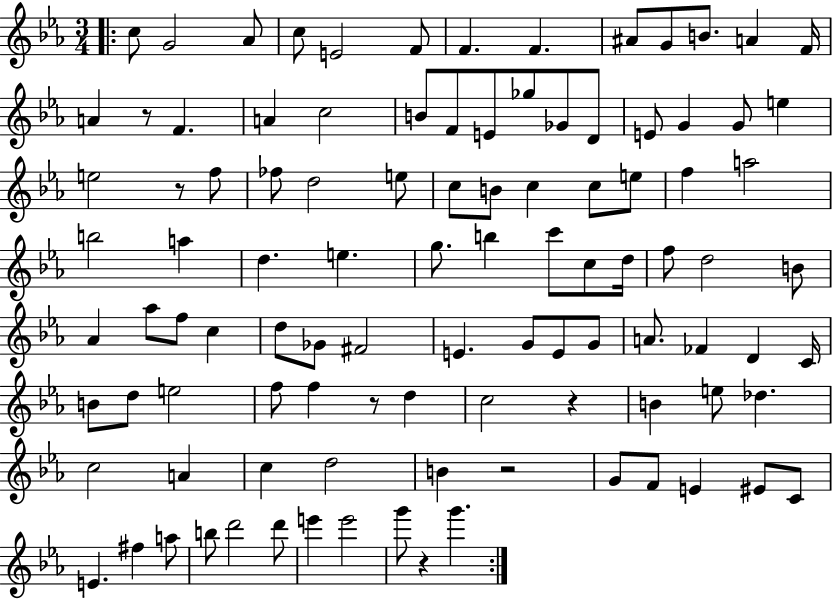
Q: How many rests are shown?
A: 6